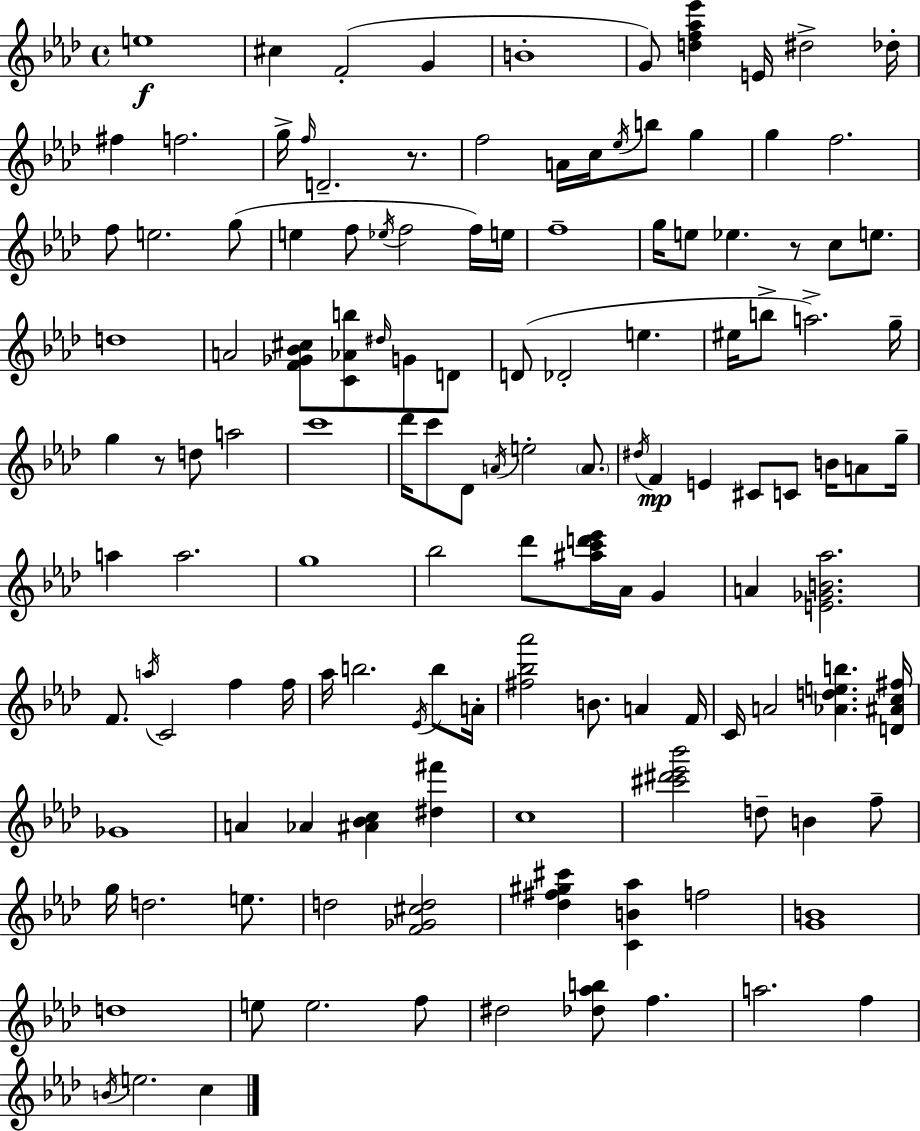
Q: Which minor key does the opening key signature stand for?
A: F minor